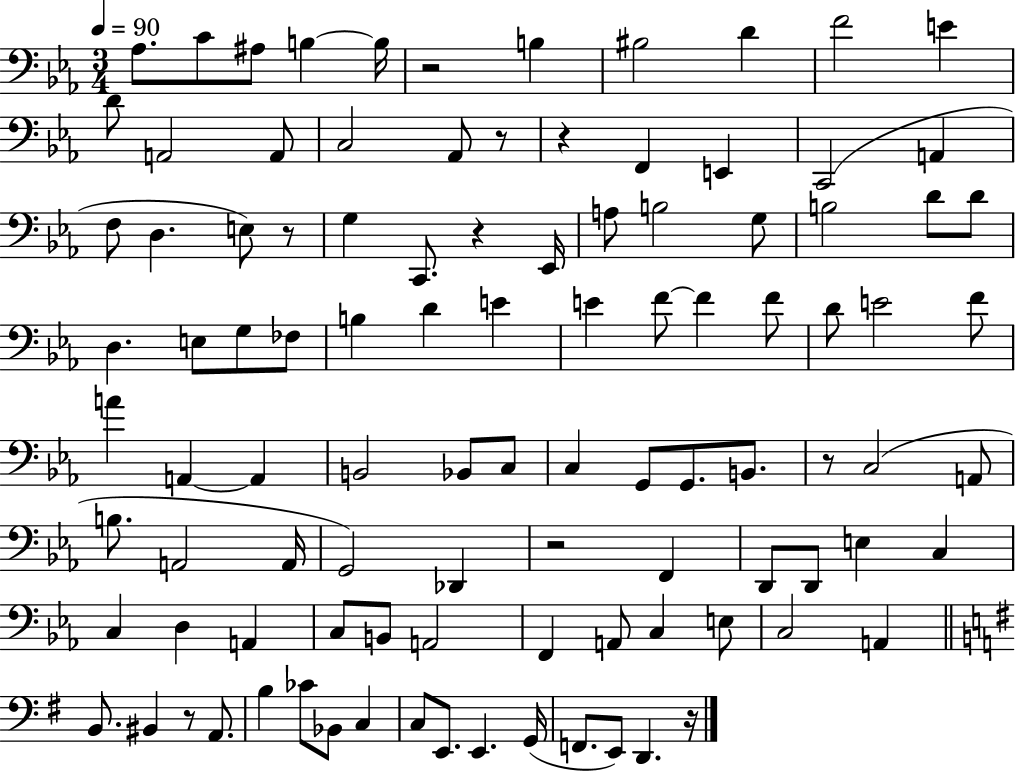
Ab3/e. C4/e A#3/e B3/q B3/s R/h B3/q B#3/h D4/q F4/h E4/q D4/e A2/h A2/e C3/h Ab2/e R/e R/q F2/q E2/q C2/h A2/q F3/e D3/q. E3/e R/e G3/q C2/e. R/q Eb2/s A3/e B3/h G3/e B3/h D4/e D4/e D3/q. E3/e G3/e Fb3/e B3/q D4/q E4/q E4/q F4/e F4/q F4/e D4/e E4/h F4/e A4/q A2/q A2/q B2/h Bb2/e C3/e C3/q G2/e G2/e. B2/e. R/e C3/h A2/e B3/e. A2/h A2/s G2/h Db2/q R/h F2/q D2/e D2/e E3/q C3/q C3/q D3/q A2/q C3/e B2/e A2/h F2/q A2/e C3/q E3/e C3/h A2/q B2/e. B#2/q R/e A2/e. B3/q Cb4/e Bb2/e C3/q C3/e E2/e. E2/q. G2/s F2/e. E2/e D2/q. R/s